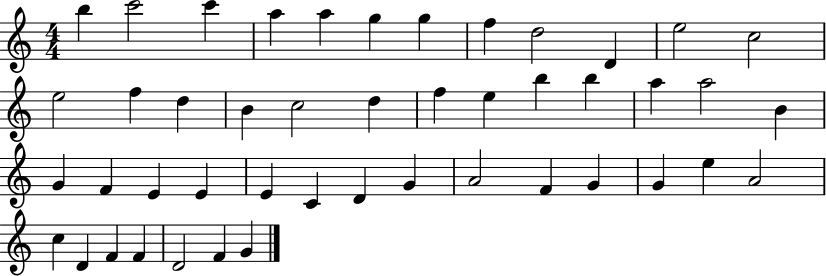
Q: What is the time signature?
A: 4/4